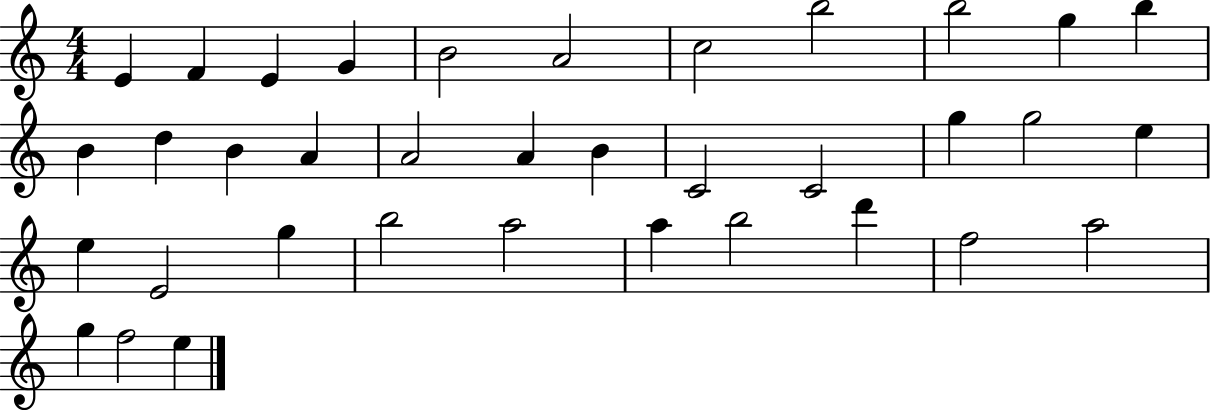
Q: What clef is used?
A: treble